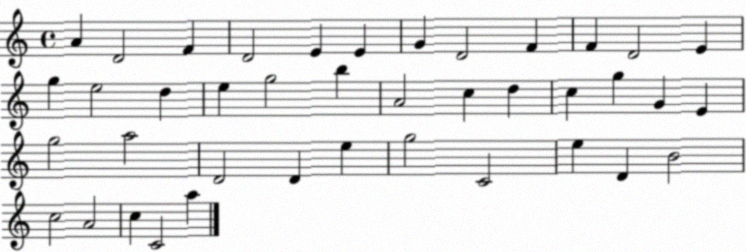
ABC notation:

X:1
T:
M:C
L:1/8
K:C
A2 D4 F2 | D4 E2 E2 | G2 D4 F2 | F2 D4 E2 |
g2 e4 d2 | e2 g4 b2 | A4 c2 d2 | c2 g2 G2 E2 |
g4 a4 | D4 D2 e2 | g4 C4 | e2 D2 B4 |
c4 A4 | c2 C4 a2 |]